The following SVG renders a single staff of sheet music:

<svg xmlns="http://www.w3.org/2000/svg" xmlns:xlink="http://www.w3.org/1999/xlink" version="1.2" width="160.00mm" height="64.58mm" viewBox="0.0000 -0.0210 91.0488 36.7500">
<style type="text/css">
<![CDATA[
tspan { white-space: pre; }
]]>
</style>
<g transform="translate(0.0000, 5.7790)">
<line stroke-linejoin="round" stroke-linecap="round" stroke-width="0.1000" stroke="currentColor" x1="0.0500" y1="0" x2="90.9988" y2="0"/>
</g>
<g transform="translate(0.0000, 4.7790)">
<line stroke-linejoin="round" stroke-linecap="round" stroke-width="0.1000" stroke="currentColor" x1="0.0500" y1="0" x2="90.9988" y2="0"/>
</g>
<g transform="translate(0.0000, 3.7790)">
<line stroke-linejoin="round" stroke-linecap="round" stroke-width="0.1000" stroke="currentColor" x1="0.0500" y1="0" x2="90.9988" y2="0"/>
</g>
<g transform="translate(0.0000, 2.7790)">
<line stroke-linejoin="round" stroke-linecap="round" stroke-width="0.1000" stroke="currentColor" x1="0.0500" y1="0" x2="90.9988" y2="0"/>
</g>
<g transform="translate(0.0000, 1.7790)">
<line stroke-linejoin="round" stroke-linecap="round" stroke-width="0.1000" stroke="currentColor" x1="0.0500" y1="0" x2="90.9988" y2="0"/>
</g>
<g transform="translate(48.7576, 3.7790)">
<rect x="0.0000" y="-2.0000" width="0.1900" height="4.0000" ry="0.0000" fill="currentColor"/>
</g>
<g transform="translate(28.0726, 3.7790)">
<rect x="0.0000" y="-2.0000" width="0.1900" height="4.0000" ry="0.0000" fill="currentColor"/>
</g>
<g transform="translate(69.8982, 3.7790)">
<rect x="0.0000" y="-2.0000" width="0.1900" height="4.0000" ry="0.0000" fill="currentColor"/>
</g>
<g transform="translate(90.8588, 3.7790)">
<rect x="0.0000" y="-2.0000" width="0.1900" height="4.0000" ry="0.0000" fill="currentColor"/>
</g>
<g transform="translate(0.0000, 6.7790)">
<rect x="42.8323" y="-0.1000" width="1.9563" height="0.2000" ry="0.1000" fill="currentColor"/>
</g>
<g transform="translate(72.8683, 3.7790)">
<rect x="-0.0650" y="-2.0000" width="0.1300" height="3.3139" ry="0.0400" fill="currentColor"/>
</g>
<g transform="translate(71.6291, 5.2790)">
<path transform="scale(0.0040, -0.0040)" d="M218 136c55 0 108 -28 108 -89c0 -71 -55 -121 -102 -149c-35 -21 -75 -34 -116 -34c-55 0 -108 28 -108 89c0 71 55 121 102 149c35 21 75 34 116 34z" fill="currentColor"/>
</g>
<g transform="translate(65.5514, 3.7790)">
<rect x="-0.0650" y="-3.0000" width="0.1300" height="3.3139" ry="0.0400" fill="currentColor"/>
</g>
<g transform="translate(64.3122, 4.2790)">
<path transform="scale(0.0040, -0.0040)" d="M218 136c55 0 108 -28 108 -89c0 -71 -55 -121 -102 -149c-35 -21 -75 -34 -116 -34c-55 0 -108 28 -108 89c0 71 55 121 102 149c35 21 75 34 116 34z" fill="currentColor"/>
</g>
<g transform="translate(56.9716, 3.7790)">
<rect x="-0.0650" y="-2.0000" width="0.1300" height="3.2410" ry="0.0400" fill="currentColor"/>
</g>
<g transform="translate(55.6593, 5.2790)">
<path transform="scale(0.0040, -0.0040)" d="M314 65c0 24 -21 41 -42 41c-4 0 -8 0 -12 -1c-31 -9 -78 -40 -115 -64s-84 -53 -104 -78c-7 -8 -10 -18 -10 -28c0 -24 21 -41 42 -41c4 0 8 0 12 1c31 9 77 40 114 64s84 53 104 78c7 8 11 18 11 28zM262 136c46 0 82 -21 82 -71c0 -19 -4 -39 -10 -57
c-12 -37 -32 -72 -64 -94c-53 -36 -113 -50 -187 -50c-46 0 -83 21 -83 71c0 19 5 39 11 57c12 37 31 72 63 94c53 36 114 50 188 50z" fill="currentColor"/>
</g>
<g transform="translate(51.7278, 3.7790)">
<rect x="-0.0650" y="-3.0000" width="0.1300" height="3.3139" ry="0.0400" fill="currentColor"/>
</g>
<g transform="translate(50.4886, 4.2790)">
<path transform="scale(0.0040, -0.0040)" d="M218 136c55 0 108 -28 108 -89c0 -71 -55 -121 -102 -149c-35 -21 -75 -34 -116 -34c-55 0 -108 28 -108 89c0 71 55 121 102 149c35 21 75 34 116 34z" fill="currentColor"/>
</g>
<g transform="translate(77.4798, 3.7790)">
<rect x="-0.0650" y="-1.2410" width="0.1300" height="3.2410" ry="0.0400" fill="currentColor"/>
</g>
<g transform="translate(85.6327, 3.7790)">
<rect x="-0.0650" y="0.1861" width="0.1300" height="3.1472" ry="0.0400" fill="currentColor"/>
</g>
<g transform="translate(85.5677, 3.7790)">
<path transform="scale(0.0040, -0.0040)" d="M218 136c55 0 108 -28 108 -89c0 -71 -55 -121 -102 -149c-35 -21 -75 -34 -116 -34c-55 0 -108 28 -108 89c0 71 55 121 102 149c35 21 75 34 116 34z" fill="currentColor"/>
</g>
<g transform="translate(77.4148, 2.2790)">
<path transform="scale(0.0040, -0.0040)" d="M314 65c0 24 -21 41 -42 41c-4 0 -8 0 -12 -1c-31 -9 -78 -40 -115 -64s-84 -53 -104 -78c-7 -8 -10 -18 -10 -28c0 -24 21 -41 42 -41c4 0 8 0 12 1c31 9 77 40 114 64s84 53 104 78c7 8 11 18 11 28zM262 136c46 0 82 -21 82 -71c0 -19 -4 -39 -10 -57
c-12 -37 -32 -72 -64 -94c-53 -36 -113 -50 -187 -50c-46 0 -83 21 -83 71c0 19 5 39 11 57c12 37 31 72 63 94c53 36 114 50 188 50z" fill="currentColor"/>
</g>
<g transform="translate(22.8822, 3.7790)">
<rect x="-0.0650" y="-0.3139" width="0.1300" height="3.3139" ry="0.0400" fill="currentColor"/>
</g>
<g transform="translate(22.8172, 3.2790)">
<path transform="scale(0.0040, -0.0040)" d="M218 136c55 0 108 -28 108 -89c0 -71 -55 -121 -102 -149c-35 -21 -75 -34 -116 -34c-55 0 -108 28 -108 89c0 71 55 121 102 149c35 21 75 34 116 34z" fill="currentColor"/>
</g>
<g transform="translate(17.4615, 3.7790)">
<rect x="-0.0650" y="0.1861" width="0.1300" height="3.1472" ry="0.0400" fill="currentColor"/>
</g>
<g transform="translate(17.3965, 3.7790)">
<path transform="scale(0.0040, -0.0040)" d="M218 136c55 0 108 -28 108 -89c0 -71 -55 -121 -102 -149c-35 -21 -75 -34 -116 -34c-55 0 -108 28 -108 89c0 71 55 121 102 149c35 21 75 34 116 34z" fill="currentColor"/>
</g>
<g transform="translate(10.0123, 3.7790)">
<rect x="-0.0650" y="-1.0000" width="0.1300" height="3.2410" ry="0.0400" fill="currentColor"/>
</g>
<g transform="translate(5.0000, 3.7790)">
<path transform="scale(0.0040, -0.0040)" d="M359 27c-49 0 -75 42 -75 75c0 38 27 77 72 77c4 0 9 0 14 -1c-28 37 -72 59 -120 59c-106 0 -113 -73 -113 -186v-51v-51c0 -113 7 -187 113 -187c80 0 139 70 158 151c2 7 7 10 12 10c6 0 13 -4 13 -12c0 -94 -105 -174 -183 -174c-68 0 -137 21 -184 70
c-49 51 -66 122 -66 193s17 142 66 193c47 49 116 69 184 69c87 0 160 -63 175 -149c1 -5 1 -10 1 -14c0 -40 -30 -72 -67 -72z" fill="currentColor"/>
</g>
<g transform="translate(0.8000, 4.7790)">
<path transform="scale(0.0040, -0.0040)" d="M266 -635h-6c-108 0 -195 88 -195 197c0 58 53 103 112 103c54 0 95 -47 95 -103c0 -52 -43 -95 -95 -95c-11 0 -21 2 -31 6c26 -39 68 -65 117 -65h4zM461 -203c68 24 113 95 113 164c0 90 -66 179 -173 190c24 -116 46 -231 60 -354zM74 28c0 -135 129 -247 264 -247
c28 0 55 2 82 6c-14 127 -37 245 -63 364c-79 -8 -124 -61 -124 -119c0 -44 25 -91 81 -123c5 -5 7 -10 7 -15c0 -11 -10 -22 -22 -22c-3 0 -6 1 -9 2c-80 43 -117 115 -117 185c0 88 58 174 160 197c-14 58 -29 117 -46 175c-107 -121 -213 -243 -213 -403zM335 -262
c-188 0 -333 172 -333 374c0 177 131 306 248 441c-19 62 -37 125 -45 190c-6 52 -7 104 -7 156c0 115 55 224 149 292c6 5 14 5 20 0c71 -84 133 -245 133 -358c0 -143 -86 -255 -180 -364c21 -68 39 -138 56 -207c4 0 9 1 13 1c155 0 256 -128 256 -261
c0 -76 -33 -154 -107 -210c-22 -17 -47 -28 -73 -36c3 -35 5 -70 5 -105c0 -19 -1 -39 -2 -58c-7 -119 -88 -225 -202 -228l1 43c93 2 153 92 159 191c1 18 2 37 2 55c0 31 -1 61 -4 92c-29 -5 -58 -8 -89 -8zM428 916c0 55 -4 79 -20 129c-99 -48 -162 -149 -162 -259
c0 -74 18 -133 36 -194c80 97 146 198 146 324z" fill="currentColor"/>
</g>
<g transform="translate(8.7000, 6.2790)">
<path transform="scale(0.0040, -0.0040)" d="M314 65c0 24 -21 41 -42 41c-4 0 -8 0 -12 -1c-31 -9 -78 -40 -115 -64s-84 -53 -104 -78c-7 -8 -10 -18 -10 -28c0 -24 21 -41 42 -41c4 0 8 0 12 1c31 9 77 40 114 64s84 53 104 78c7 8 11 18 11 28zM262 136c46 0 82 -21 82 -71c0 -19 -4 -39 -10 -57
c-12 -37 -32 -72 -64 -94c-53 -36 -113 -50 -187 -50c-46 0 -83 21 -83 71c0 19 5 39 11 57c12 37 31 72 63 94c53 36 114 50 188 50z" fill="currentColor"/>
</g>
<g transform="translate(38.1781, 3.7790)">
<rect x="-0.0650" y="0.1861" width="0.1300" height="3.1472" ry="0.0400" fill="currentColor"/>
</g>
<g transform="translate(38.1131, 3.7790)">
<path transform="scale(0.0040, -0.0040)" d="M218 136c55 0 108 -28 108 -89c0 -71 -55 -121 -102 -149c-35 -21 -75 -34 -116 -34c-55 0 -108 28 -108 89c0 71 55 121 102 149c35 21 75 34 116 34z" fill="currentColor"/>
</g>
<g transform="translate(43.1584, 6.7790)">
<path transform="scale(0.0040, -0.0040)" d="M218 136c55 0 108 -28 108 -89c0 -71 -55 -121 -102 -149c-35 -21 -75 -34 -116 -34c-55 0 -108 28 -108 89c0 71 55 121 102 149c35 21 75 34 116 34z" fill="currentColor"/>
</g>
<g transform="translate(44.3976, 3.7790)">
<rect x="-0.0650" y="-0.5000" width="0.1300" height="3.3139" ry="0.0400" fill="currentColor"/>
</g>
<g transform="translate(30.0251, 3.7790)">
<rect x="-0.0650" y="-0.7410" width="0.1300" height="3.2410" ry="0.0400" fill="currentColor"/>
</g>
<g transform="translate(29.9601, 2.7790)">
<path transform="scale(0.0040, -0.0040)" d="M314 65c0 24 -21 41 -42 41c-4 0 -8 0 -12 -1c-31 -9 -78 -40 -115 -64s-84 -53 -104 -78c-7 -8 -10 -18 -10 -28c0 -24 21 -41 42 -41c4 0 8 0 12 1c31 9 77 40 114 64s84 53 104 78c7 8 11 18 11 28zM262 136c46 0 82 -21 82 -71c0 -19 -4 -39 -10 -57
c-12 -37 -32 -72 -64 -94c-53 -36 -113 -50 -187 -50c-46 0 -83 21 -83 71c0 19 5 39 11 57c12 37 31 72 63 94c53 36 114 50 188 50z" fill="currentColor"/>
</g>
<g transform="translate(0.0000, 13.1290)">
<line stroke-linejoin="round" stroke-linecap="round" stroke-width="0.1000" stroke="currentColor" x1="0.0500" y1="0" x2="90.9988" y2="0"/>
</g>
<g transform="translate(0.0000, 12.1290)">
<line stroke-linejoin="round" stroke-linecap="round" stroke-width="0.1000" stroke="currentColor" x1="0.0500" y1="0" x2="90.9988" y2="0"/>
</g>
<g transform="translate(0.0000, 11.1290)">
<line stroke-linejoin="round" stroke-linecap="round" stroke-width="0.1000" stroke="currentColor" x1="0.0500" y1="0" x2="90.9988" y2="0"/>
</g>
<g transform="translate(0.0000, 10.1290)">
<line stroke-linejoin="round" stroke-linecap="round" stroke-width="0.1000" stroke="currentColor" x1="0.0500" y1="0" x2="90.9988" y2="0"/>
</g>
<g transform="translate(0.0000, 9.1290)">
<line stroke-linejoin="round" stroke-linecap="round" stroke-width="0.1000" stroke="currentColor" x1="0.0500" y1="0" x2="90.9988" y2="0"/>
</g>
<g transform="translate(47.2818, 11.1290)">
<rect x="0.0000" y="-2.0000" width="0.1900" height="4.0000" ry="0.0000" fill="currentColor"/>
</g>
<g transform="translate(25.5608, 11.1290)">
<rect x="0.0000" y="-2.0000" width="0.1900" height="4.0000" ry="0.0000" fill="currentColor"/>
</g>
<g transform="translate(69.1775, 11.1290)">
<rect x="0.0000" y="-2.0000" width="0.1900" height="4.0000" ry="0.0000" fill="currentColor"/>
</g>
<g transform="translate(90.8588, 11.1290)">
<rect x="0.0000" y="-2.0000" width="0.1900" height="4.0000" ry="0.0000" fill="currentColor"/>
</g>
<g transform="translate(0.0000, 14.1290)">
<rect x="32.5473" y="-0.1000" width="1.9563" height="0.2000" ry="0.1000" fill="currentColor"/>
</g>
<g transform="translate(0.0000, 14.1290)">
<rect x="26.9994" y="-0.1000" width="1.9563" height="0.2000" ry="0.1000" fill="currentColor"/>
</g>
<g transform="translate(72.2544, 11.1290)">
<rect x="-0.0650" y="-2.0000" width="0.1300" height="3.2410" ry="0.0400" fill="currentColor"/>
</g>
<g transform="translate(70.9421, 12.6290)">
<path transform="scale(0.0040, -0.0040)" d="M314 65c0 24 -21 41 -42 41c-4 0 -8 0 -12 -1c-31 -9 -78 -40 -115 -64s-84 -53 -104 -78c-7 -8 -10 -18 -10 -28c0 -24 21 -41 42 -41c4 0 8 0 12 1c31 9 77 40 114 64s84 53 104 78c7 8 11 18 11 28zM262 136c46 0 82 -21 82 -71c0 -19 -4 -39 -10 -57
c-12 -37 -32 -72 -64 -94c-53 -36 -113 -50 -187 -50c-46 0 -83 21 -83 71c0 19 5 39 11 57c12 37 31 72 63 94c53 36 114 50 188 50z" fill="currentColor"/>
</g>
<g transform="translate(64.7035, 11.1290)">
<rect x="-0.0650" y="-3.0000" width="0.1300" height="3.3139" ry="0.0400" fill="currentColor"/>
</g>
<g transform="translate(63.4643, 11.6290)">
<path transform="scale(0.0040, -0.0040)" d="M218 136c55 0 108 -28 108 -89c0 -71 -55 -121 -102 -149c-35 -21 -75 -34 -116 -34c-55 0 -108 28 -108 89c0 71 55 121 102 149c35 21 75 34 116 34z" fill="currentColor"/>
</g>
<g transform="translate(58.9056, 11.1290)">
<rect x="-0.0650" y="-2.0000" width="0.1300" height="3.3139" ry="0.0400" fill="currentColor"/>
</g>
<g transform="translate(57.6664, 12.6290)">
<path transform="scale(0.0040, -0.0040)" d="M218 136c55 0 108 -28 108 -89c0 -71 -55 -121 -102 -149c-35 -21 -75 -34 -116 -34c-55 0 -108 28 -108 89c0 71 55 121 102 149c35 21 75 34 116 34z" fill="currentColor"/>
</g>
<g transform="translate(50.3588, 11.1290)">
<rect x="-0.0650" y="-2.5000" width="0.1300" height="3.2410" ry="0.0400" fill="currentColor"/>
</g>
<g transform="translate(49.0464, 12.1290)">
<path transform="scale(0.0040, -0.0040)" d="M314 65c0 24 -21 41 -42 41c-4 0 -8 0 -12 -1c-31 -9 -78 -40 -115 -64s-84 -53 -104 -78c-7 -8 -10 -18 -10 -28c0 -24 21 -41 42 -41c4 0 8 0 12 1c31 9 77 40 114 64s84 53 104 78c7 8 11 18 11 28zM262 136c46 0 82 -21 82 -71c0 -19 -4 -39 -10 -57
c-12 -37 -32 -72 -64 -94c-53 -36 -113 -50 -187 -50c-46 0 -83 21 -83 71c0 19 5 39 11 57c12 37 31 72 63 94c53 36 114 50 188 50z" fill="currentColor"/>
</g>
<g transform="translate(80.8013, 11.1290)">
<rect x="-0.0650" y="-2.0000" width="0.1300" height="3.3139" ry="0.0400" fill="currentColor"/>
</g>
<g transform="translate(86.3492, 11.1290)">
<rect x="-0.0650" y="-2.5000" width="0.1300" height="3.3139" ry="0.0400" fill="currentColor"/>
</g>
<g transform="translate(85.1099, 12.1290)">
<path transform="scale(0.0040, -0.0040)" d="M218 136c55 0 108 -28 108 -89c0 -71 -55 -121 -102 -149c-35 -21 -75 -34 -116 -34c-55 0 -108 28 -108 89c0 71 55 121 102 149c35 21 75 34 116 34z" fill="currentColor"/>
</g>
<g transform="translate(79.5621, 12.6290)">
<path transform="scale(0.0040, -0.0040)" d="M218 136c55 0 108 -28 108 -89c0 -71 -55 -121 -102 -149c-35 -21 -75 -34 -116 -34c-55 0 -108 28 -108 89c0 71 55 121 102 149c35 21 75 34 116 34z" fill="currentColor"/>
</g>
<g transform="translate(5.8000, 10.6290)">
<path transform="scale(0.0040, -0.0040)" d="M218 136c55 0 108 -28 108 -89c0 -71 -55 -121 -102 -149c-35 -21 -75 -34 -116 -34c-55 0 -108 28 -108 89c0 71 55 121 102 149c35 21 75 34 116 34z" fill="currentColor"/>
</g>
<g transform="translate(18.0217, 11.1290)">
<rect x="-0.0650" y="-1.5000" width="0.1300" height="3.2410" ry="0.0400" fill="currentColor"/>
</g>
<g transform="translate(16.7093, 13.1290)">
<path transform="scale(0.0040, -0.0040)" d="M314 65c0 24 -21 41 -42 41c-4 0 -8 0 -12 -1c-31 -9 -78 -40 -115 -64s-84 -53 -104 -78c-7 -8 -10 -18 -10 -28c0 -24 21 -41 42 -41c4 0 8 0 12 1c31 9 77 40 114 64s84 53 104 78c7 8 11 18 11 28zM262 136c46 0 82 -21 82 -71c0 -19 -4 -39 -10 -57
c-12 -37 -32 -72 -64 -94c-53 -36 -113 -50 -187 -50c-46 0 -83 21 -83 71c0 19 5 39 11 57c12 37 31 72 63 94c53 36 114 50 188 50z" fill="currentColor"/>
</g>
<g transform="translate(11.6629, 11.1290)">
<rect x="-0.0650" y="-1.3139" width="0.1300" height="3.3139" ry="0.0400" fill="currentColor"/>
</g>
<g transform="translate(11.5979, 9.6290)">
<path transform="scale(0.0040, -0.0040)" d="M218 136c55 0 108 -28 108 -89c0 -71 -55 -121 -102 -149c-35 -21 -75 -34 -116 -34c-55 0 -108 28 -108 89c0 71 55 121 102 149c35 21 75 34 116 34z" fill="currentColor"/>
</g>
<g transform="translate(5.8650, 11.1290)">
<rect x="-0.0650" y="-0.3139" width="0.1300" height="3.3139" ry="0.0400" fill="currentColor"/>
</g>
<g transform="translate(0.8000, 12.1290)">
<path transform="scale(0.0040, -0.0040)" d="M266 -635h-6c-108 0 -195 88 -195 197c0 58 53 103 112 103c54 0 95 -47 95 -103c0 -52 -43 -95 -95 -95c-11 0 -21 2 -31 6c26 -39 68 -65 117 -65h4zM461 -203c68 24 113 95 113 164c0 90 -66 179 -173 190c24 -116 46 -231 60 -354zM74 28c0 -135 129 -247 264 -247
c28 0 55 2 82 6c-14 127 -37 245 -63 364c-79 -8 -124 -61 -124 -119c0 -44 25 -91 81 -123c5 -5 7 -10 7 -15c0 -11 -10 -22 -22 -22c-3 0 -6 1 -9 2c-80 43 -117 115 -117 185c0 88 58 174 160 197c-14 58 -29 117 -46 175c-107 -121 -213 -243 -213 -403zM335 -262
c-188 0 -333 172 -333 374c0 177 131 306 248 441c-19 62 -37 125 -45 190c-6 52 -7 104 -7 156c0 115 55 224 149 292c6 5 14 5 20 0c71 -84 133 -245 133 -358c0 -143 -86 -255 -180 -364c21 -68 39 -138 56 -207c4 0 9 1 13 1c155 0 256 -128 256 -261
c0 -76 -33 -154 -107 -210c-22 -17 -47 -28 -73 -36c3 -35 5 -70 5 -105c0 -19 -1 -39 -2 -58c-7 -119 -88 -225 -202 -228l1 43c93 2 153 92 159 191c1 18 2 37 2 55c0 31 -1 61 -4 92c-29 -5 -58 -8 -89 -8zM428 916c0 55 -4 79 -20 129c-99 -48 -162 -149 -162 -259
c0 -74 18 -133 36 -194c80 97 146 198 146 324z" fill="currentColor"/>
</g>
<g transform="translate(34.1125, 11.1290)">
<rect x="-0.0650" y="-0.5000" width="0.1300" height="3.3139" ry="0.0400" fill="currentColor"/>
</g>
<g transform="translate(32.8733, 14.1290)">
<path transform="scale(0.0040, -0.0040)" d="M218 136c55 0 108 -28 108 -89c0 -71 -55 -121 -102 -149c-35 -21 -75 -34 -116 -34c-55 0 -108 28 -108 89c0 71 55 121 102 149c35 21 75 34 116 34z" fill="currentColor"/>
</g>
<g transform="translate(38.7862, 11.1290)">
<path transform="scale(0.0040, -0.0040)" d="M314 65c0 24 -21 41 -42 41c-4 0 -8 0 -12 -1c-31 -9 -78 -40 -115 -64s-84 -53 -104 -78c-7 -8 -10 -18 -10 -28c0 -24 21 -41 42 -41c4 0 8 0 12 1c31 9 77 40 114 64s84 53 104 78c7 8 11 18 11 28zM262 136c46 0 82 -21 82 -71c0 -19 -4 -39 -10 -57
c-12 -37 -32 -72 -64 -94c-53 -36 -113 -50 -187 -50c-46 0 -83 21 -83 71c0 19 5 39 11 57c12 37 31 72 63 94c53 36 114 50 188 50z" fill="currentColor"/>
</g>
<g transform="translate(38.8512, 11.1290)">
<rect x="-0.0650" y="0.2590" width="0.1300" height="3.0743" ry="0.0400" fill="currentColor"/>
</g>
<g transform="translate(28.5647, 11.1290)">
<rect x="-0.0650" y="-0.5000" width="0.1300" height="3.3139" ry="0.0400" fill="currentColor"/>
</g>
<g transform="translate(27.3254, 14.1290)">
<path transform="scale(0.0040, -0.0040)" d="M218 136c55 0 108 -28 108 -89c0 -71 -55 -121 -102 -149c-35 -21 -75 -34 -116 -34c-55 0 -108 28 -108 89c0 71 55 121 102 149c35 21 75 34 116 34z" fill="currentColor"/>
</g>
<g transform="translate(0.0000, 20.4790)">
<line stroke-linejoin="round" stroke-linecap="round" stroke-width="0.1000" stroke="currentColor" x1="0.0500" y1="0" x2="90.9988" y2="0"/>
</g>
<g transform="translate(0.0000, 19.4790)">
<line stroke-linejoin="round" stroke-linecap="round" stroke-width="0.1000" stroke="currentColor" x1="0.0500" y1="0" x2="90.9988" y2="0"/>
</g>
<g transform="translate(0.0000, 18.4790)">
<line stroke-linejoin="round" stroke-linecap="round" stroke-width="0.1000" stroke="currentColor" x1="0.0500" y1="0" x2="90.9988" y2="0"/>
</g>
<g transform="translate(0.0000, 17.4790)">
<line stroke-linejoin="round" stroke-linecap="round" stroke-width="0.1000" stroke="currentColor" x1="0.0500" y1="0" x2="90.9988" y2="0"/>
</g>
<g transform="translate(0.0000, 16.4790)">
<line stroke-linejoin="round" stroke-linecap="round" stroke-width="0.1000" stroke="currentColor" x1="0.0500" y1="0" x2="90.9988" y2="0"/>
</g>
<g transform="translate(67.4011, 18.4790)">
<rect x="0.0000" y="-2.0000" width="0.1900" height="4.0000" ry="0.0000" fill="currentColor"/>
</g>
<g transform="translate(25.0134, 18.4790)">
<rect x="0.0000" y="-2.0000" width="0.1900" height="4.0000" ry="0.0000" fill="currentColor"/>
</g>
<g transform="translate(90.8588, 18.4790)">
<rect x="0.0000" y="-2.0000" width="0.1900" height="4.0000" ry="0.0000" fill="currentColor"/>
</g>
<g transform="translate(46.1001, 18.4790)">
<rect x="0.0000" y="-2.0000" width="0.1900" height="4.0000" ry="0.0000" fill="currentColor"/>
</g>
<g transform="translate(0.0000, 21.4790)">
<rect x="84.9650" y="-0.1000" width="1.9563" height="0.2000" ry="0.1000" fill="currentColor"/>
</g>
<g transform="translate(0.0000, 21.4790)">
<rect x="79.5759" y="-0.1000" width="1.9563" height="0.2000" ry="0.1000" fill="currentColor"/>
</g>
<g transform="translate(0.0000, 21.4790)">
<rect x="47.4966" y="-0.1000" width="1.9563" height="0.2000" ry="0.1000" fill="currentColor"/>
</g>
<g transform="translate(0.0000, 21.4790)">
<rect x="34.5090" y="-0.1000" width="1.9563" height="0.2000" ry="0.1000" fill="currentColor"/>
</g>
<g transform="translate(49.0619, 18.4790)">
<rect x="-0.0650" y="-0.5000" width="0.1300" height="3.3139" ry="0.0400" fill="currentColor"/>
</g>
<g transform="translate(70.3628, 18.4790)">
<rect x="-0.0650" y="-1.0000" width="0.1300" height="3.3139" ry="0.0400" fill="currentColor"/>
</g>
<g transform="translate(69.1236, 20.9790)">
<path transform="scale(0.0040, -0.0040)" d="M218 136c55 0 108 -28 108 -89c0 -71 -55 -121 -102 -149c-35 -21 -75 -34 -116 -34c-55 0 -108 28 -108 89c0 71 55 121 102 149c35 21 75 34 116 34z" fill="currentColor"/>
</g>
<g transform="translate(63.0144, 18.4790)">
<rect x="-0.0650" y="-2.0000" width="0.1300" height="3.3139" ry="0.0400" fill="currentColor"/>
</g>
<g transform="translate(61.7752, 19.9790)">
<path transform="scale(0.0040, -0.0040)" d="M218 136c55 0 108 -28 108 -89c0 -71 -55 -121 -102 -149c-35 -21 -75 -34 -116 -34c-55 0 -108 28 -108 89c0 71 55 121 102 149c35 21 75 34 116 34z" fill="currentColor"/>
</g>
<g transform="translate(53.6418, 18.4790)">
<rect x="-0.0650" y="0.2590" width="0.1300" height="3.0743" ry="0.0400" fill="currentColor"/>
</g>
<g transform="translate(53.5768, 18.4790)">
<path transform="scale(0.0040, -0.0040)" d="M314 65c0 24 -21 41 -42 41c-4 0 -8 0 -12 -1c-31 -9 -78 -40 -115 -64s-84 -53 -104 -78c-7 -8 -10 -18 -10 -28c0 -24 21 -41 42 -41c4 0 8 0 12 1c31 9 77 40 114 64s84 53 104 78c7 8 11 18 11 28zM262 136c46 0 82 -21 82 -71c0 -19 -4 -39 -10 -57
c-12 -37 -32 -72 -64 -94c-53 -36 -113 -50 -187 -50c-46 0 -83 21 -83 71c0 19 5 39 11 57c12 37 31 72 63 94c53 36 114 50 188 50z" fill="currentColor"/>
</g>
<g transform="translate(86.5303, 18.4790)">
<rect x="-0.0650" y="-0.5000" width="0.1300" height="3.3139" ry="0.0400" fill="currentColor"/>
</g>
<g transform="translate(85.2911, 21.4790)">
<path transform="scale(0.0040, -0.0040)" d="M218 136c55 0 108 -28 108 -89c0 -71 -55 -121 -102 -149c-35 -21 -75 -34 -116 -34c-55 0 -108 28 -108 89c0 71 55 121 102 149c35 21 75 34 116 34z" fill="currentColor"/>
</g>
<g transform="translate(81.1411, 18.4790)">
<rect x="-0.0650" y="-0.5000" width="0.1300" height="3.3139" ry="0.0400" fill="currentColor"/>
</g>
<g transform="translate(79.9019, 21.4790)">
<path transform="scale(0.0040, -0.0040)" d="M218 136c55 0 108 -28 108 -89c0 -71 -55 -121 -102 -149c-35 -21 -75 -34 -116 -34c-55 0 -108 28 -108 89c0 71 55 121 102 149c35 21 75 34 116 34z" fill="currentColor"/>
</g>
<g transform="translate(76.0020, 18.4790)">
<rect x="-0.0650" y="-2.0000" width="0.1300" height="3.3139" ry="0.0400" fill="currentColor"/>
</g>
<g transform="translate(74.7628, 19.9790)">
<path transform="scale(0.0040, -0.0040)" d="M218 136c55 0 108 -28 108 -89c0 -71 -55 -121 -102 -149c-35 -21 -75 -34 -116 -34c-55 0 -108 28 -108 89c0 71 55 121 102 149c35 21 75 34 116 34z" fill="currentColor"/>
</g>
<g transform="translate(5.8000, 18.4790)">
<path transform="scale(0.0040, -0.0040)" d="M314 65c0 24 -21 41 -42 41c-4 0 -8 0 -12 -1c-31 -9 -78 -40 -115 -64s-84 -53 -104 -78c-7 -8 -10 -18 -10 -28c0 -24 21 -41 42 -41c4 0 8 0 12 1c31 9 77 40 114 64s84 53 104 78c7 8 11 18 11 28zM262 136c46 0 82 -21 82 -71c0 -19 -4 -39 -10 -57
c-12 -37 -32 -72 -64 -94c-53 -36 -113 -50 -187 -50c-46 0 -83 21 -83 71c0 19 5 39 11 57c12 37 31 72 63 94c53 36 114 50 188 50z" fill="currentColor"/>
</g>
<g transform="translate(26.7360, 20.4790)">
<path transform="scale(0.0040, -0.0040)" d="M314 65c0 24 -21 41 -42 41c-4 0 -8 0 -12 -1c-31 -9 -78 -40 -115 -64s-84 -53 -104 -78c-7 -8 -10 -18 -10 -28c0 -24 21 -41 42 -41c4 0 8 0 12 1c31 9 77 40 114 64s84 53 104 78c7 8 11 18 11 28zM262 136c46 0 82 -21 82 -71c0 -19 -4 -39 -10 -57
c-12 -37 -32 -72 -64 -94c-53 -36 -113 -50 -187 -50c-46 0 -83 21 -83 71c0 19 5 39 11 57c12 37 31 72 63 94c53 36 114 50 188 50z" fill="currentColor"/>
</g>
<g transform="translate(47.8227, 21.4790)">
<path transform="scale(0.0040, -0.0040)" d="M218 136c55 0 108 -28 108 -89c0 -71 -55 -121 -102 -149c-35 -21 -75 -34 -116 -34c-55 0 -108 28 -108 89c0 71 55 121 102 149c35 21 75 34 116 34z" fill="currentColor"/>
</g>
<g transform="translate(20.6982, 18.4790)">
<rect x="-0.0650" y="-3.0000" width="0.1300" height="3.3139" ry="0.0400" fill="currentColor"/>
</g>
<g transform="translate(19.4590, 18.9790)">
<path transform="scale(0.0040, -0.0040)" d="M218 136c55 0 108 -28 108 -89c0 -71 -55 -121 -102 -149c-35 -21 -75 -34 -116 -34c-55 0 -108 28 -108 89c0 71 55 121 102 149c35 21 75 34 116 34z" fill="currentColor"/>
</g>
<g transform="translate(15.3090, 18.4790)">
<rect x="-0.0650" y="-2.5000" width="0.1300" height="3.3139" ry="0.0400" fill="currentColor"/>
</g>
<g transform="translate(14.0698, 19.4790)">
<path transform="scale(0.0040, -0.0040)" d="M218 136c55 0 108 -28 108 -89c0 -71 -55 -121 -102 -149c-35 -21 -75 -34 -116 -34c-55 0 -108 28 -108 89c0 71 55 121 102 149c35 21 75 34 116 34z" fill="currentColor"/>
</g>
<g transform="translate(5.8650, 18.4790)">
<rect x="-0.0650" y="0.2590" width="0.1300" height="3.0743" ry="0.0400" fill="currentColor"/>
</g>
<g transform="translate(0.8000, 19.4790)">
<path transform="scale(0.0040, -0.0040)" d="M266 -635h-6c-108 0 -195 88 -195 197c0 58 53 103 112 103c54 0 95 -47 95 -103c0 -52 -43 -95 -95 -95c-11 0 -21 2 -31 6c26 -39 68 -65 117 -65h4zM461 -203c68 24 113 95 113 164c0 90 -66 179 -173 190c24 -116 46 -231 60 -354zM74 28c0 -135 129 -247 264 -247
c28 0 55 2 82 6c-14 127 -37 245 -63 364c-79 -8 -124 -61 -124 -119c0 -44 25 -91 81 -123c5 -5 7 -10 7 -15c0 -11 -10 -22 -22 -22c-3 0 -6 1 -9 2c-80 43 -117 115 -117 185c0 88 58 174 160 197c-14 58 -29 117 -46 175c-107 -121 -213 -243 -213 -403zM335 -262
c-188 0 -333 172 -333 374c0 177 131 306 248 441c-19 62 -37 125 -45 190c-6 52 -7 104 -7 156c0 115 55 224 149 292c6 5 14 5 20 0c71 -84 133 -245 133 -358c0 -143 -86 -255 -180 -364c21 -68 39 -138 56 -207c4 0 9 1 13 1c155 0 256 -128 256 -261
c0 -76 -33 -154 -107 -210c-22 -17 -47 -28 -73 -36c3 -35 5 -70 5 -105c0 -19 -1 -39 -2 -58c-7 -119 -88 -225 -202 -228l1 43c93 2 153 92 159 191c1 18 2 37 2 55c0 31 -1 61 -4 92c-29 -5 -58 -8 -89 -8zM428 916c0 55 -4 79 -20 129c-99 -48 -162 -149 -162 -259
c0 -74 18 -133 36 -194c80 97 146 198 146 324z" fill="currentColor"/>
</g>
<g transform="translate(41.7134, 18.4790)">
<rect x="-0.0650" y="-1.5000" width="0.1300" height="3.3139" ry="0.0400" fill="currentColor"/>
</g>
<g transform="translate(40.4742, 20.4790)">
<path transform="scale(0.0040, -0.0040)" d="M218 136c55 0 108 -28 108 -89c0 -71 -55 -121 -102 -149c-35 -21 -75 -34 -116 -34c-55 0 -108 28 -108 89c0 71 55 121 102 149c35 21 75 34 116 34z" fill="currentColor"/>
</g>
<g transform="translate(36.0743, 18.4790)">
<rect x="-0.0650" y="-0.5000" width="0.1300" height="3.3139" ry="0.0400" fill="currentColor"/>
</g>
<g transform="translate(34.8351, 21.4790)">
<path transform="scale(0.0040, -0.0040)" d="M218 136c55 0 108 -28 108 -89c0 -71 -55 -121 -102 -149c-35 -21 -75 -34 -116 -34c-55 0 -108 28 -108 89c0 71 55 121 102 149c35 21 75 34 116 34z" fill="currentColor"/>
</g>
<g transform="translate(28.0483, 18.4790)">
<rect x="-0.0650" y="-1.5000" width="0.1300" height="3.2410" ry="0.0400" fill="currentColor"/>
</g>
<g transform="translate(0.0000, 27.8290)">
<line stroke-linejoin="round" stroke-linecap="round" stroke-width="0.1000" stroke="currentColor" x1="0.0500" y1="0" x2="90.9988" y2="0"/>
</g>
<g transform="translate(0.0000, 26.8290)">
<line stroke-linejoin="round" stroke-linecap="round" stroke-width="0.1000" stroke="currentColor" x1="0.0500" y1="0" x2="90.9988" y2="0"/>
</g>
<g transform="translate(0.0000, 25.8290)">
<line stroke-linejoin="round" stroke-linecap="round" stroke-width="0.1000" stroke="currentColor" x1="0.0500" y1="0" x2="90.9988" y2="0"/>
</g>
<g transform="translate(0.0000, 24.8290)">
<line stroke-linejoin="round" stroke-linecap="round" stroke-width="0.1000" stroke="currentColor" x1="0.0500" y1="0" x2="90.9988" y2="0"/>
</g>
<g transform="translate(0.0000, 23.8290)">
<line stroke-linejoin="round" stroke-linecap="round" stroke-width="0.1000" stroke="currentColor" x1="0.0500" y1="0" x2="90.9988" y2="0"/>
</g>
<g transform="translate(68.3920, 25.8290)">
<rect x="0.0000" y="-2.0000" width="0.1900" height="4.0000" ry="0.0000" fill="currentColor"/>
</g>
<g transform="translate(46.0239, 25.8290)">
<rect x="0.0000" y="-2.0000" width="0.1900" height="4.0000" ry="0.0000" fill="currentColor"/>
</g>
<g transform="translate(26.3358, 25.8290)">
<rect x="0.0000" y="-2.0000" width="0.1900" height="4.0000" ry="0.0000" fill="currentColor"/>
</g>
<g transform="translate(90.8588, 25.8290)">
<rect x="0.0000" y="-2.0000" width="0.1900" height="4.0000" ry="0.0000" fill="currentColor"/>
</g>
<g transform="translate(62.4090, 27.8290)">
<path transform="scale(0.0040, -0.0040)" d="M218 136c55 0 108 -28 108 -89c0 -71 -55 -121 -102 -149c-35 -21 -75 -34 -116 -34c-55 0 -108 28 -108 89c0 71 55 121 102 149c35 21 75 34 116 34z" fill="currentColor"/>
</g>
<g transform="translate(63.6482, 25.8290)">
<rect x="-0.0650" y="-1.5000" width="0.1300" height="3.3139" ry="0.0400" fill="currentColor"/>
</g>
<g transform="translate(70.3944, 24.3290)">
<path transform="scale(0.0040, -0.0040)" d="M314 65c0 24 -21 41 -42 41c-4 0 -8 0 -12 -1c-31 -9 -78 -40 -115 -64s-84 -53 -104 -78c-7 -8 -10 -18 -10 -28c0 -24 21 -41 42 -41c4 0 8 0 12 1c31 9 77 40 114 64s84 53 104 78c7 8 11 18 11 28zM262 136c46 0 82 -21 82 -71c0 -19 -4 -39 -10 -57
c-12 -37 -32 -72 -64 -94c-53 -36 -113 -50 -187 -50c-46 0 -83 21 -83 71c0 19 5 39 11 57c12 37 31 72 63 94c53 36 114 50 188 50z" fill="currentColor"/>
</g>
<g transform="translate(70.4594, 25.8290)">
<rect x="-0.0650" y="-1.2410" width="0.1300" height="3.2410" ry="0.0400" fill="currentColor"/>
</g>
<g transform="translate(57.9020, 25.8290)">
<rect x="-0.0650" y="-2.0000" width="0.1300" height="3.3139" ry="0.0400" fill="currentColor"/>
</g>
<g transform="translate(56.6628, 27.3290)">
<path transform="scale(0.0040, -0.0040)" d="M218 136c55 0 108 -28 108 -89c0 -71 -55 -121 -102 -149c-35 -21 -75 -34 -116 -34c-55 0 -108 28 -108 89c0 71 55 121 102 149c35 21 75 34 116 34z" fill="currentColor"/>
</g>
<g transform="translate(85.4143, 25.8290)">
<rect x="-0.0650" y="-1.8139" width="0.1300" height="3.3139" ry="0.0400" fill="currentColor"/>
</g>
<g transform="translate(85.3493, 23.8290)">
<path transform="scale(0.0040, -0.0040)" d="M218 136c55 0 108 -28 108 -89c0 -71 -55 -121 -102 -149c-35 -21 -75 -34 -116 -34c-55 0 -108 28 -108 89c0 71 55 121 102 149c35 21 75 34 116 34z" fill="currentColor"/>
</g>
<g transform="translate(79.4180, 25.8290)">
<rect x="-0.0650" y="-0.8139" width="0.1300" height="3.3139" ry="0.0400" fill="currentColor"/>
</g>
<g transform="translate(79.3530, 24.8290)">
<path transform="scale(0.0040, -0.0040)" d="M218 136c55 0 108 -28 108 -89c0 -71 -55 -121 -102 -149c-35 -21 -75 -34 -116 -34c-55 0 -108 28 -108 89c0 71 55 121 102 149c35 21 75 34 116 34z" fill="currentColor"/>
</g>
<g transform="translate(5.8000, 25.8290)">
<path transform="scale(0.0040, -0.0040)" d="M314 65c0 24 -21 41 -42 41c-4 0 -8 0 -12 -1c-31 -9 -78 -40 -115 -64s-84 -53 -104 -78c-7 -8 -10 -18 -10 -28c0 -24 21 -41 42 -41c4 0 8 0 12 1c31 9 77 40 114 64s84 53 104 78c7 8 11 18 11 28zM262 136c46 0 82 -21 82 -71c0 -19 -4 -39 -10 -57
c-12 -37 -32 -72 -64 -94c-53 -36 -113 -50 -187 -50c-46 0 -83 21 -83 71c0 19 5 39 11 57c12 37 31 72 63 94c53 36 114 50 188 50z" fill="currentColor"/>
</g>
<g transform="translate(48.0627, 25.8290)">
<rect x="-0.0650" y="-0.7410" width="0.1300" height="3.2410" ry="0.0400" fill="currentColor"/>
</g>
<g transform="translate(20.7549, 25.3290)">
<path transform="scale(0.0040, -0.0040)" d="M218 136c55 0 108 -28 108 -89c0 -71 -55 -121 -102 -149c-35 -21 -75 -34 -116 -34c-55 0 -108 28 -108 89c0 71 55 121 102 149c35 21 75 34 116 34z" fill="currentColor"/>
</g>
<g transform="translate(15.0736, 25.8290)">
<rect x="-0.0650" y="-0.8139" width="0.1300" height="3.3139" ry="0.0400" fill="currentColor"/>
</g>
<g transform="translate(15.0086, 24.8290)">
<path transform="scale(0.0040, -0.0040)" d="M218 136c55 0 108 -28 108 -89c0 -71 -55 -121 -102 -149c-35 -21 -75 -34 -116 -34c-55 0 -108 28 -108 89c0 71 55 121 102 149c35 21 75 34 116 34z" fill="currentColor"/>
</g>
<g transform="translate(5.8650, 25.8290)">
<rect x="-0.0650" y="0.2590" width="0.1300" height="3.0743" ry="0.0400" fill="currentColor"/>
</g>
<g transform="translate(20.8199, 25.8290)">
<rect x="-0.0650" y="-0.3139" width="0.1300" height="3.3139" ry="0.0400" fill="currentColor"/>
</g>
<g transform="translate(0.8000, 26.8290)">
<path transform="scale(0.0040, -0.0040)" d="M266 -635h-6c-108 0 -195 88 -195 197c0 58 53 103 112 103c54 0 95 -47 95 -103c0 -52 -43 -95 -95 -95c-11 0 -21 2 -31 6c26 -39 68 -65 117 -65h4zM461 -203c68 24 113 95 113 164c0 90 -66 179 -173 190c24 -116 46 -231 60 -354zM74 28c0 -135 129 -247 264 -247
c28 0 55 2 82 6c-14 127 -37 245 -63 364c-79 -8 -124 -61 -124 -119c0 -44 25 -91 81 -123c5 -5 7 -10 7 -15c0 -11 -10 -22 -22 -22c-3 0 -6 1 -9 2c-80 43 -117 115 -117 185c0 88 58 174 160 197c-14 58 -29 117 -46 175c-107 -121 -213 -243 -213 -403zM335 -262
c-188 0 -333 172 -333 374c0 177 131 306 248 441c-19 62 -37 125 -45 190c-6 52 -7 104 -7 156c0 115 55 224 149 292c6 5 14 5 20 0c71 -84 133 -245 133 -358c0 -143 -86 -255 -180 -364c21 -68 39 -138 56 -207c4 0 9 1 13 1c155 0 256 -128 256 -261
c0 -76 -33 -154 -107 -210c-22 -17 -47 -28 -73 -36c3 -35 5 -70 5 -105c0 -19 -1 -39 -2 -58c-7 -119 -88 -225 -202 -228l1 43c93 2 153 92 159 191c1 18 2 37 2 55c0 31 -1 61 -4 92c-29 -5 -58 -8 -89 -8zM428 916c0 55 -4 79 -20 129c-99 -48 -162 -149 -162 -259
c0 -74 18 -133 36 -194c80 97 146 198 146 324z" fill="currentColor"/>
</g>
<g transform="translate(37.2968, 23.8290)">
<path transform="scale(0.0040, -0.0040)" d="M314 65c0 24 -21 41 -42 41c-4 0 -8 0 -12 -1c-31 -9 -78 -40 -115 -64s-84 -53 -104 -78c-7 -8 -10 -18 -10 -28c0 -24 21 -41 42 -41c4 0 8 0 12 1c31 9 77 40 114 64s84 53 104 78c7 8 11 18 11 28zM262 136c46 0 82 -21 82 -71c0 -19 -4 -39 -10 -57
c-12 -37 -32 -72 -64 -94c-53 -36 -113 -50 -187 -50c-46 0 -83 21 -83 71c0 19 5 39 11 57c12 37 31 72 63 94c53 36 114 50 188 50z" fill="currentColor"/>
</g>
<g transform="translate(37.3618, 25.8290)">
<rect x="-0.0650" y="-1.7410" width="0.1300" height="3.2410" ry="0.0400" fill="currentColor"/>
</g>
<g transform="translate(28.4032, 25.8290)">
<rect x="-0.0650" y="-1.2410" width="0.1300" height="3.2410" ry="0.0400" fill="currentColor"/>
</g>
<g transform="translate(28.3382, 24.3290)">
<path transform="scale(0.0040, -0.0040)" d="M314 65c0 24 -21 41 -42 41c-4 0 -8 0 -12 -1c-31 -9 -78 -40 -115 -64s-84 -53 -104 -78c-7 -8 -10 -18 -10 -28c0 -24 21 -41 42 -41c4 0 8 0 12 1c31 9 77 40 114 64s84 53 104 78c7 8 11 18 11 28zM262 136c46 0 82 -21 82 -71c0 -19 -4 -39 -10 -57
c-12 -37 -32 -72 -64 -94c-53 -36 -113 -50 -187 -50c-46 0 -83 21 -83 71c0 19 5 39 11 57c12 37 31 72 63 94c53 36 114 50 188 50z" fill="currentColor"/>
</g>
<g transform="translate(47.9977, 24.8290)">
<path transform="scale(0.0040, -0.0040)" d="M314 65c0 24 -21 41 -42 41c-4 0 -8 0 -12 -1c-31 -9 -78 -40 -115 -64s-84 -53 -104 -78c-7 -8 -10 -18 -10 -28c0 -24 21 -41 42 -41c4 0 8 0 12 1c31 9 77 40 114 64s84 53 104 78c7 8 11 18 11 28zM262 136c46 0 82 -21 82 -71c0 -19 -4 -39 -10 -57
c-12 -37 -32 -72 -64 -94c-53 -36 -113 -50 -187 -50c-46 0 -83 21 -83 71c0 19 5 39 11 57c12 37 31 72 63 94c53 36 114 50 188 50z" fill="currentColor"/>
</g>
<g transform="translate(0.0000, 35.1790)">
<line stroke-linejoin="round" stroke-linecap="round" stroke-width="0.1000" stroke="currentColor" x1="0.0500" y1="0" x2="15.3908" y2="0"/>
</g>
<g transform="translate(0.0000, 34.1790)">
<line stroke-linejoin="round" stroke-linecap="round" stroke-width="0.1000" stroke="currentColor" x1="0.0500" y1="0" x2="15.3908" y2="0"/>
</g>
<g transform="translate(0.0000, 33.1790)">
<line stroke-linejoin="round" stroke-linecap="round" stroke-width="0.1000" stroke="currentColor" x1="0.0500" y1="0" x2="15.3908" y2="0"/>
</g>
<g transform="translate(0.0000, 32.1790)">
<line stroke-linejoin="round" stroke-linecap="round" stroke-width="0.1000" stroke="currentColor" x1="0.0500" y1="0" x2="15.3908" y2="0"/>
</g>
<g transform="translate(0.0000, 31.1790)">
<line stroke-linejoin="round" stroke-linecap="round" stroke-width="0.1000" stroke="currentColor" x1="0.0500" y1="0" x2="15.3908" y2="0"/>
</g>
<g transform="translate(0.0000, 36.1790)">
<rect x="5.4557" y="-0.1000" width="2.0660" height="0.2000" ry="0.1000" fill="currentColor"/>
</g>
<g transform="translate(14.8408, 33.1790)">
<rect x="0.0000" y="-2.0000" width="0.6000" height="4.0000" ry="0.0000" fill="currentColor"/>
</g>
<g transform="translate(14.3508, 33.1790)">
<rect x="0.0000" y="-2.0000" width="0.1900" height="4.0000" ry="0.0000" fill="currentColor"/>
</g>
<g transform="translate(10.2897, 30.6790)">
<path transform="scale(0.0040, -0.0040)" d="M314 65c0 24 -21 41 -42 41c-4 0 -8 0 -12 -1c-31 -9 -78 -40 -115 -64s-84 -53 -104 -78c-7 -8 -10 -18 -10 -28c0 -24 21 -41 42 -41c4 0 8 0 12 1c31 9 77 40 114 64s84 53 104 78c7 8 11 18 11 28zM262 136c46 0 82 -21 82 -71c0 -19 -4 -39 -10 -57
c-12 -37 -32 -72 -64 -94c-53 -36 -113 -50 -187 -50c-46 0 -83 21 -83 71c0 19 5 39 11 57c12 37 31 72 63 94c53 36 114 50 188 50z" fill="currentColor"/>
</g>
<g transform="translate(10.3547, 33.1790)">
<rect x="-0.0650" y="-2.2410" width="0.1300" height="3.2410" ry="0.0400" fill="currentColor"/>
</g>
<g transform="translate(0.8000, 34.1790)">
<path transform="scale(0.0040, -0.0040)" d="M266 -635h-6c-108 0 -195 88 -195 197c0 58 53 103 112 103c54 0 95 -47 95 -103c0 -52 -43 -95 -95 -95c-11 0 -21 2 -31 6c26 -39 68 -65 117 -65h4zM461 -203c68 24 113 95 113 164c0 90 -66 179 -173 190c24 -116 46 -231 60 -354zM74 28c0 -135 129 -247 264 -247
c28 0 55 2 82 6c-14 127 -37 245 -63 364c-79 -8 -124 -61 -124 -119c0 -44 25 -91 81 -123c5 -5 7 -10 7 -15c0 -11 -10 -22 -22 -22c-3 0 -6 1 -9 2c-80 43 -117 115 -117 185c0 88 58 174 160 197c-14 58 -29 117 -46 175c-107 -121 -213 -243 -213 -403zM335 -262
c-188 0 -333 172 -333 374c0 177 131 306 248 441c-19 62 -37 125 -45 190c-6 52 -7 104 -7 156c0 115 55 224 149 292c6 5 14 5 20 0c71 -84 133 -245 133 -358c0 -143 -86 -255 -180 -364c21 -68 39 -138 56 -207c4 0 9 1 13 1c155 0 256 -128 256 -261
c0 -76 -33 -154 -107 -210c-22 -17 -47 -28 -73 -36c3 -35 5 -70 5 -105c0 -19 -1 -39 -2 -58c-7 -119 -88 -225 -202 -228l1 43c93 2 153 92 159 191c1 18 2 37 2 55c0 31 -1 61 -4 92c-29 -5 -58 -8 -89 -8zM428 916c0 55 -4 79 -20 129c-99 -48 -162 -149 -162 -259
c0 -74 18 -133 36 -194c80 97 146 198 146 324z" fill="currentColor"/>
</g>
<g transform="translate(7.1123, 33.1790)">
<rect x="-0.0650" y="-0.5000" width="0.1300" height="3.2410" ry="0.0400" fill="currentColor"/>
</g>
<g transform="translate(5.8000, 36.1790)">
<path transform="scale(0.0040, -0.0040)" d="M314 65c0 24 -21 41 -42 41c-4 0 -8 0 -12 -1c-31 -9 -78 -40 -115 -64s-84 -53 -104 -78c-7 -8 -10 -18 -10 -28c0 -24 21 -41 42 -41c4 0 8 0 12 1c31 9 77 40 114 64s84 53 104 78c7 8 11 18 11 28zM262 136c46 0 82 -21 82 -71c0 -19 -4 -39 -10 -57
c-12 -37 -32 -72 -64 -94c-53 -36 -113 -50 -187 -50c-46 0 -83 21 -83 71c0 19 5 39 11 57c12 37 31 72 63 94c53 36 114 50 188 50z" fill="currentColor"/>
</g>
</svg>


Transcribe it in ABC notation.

X:1
T:
M:C
L:1/8
K:C
D4 B2 c2 | d4 B2 C2 | A2 F4 A2 | F2 e4 B2 |
c2 e2 E4 | C2 C2 B4 | G4 F2 A2 | F4 F2 G2 |
B4 G2 A2 | E4 C2 E2 | C2 B4 F2 | D2 F2 C2 C2 |
B4 d2 c2 | e4 f4 | d4 F2 E2 | e4 d2 f2 |
C4 g4 |]